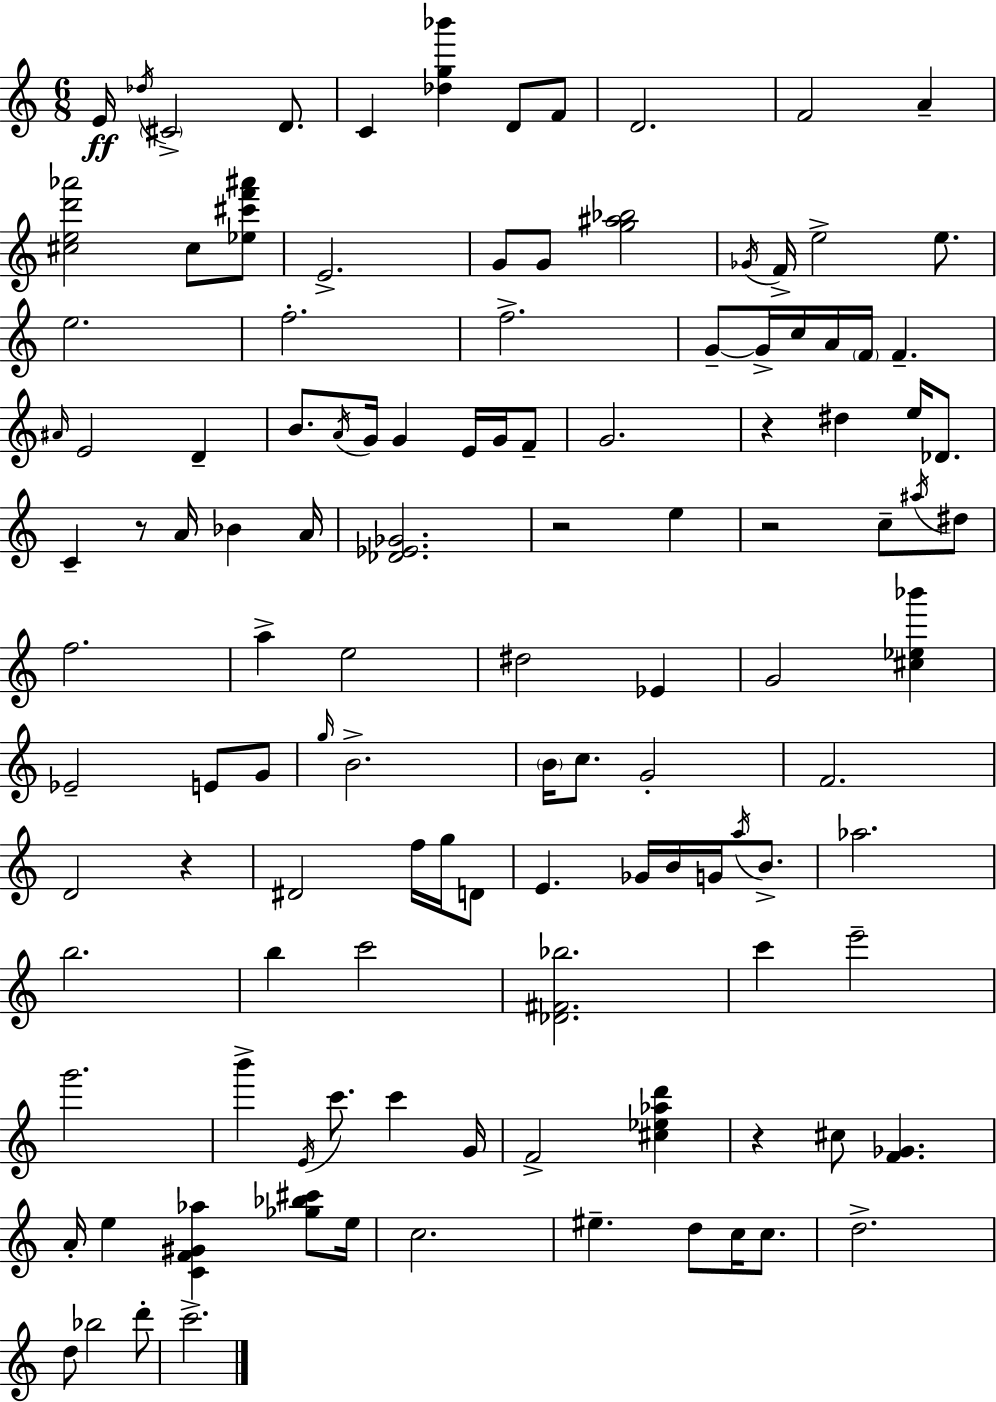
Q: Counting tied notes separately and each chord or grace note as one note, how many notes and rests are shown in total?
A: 119